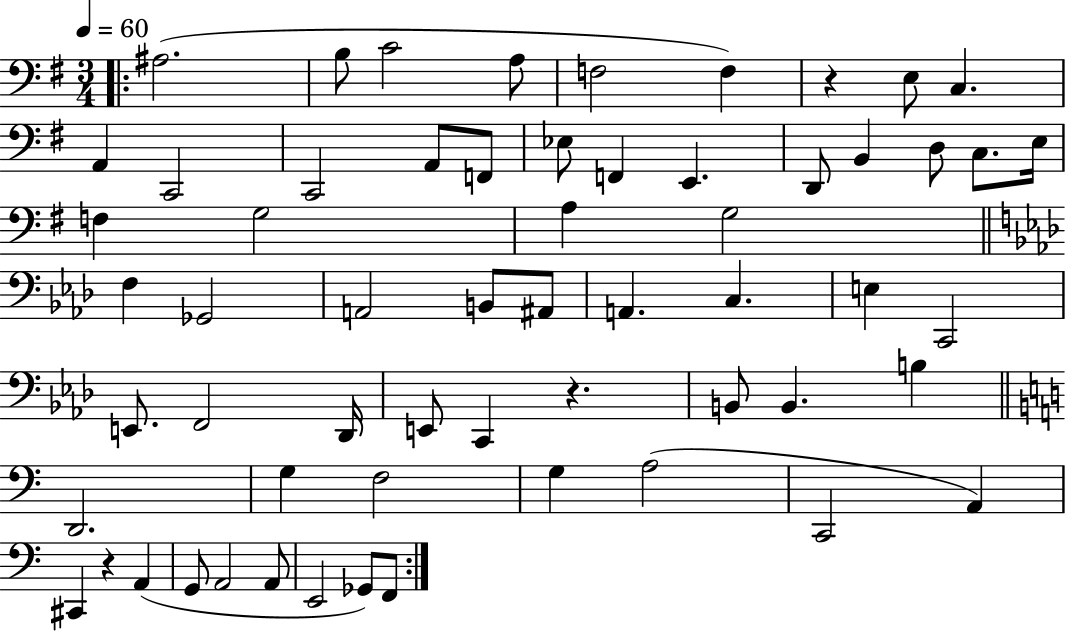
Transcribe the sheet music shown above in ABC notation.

X:1
T:
M:3/4
L:1/8
Q:1/4=60
K:G clef=bass
|: (^A,6 | B, C4 A, | =F,4 =F,2) | z2 E, C,3 |
A,,2 C,,4 | C,,4 A,, =F,, | _E, =F,,2 =E,,3 | D,, B,,2 D, C,3/2 E,/2 |
=F,2 G,4 | A,2 G,4 ||
K:Ab clef=bass
F,2 _G,,4 | =A,,4 =B,, ^A,, | =A,,3 C,3 | =E,2 C,,4 |
=E,,3/2 F,,4 D,,/2 | =E,, C,,2 z3 | =B,, =B,,3 =B,2 ||
K:Am clef=bass
D,,6 | G,2 F,4 | G,2 (A,4 | C,,4 A,,2) |
^C,,2 z2 (A,,2 | G,, A,,4 A,, | E,,4 _G,,) F,, :|